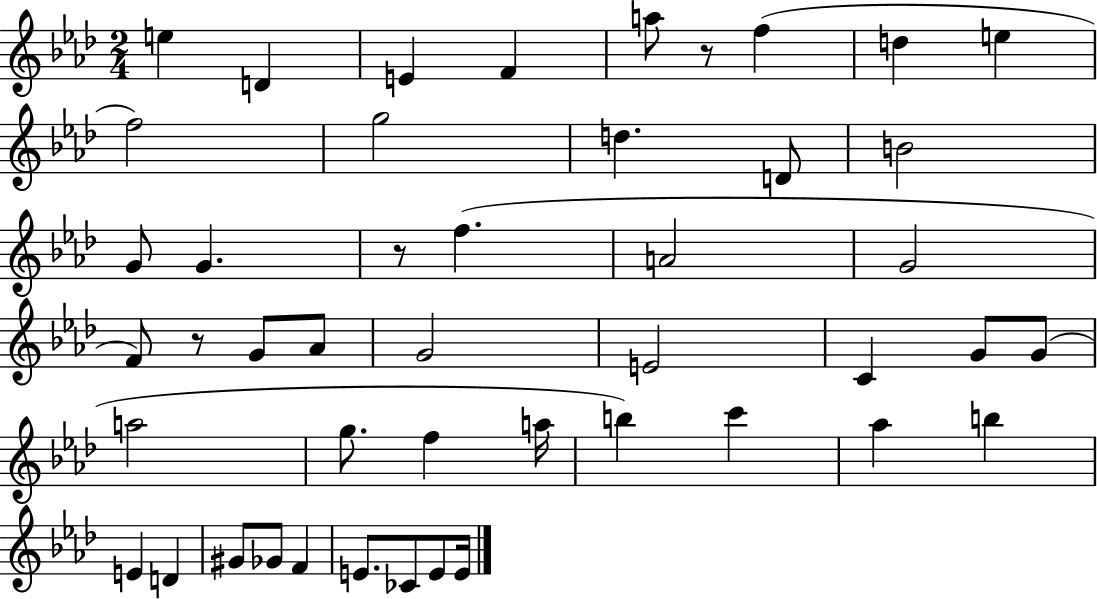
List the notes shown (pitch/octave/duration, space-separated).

E5/q D4/q E4/q F4/q A5/e R/e F5/q D5/q E5/q F5/h G5/h D5/q. D4/e B4/h G4/e G4/q. R/e F5/q. A4/h G4/h F4/e R/e G4/e Ab4/e G4/h E4/h C4/q G4/e G4/e A5/h G5/e. F5/q A5/s B5/q C6/q Ab5/q B5/q E4/q D4/q G#4/e Gb4/e F4/q E4/e. Cb4/e E4/e E4/s